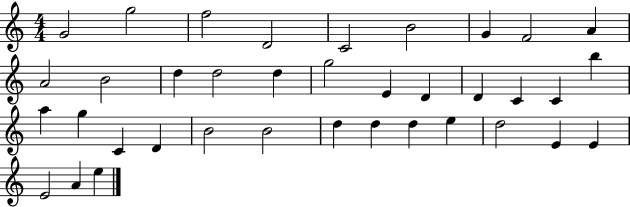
{
  \clef treble
  \numericTimeSignature
  \time 4/4
  \key c \major
  g'2 g''2 | f''2 d'2 | c'2 b'2 | g'4 f'2 a'4 | \break a'2 b'2 | d''4 d''2 d''4 | g''2 e'4 d'4 | d'4 c'4 c'4 b''4 | \break a''4 g''4 c'4 d'4 | b'2 b'2 | d''4 d''4 d''4 e''4 | d''2 e'4 e'4 | \break e'2 a'4 e''4 | \bar "|."
}